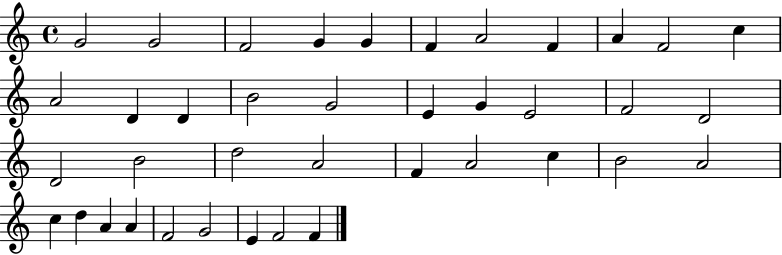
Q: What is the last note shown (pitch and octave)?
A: F4